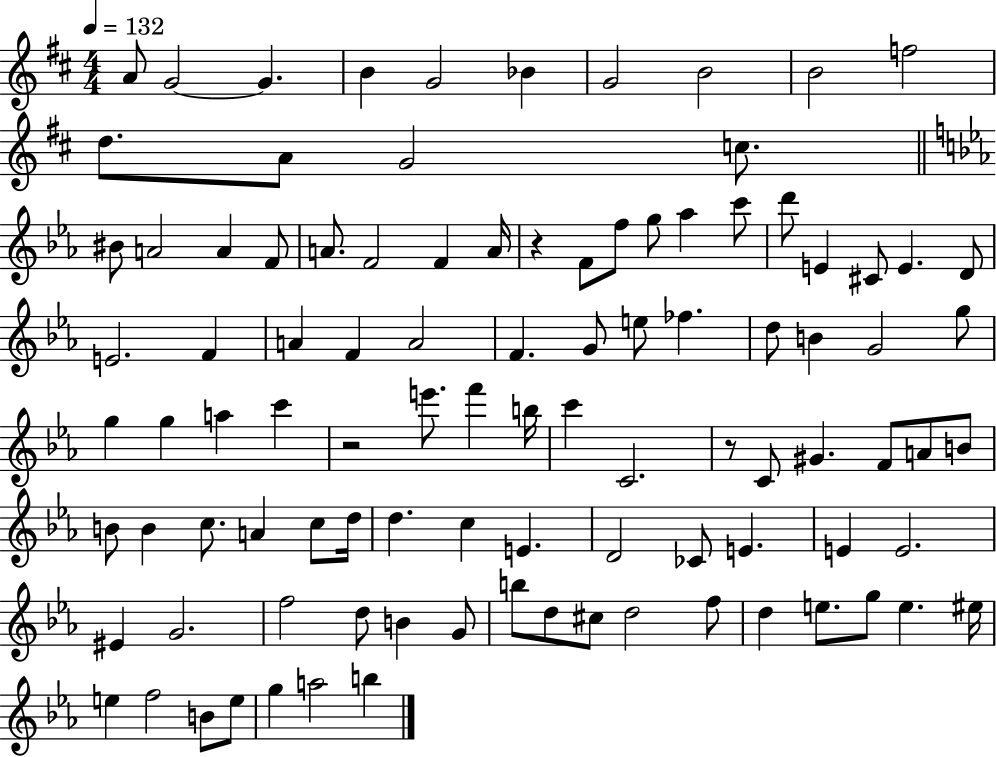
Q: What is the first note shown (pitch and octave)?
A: A4